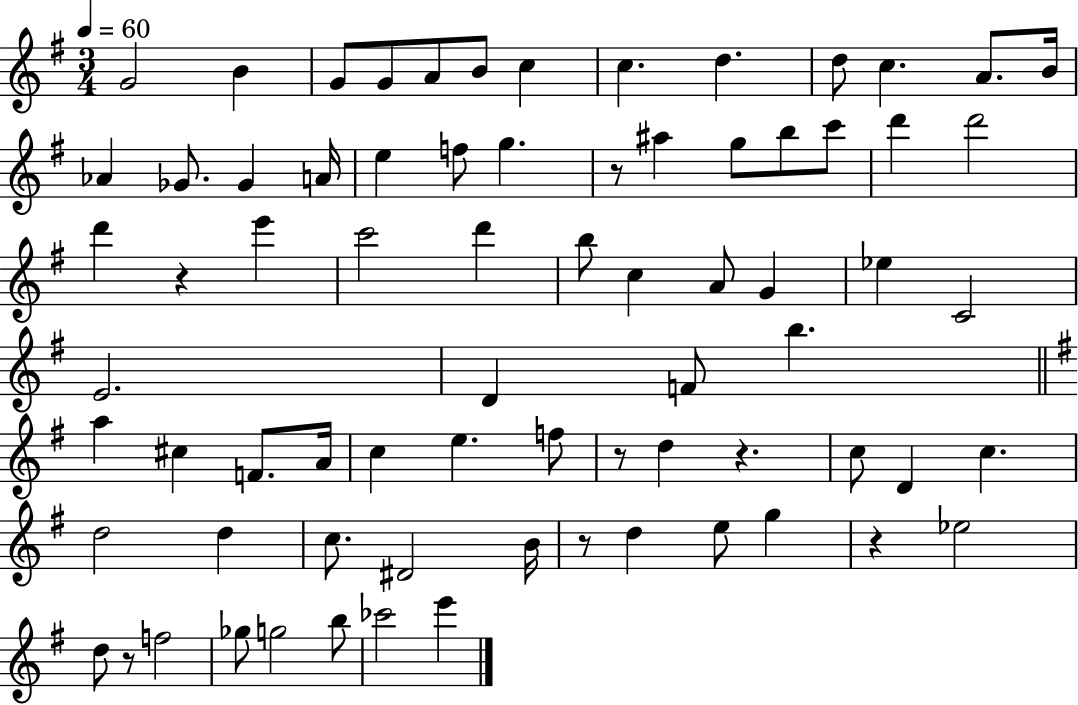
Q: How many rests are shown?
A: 7